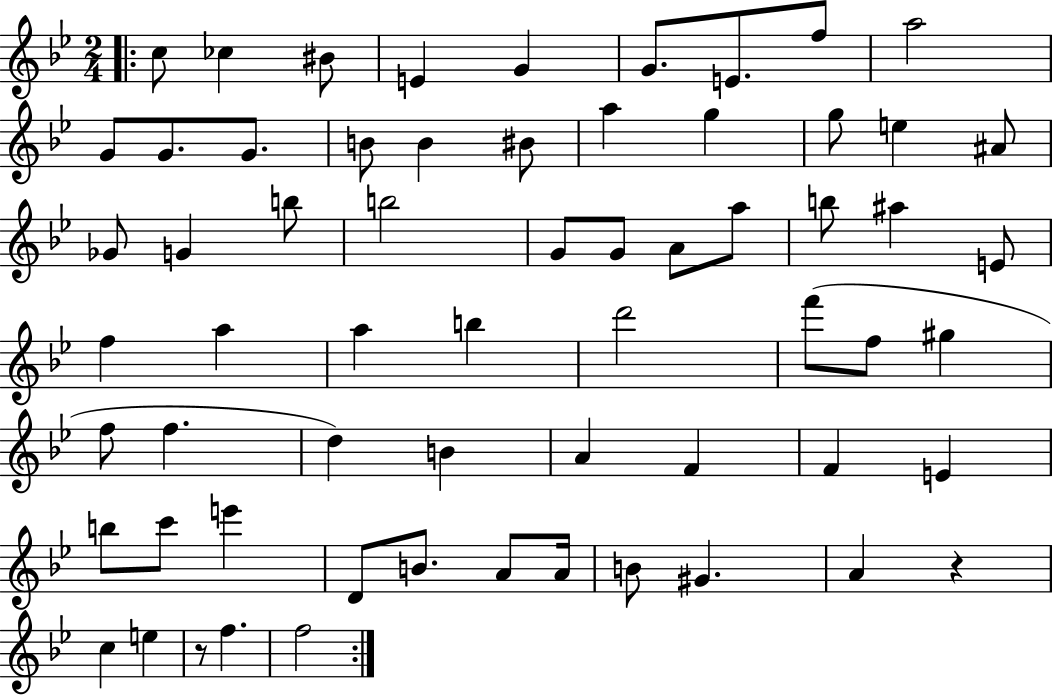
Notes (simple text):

C5/e Cb5/q B#4/e E4/q G4/q G4/e. E4/e. F5/e A5/h G4/e G4/e. G4/e. B4/e B4/q B#4/e A5/q G5/q G5/e E5/q A#4/e Gb4/e G4/q B5/e B5/h G4/e G4/e A4/e A5/e B5/e A#5/q E4/e F5/q A5/q A5/q B5/q D6/h F6/e F5/e G#5/q F5/e F5/q. D5/q B4/q A4/q F4/q F4/q E4/q B5/e C6/e E6/q D4/e B4/e. A4/e A4/s B4/e G#4/q. A4/q R/q C5/q E5/q R/e F5/q. F5/h